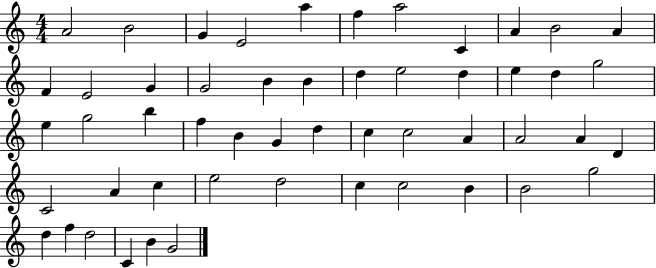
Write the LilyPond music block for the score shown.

{
  \clef treble
  \numericTimeSignature
  \time 4/4
  \key c \major
  a'2 b'2 | g'4 e'2 a''4 | f''4 a''2 c'4 | a'4 b'2 a'4 | \break f'4 e'2 g'4 | g'2 b'4 b'4 | d''4 e''2 d''4 | e''4 d''4 g''2 | \break e''4 g''2 b''4 | f''4 b'4 g'4 d''4 | c''4 c''2 a'4 | a'2 a'4 d'4 | \break c'2 a'4 c''4 | e''2 d''2 | c''4 c''2 b'4 | b'2 g''2 | \break d''4 f''4 d''2 | c'4 b'4 g'2 | \bar "|."
}